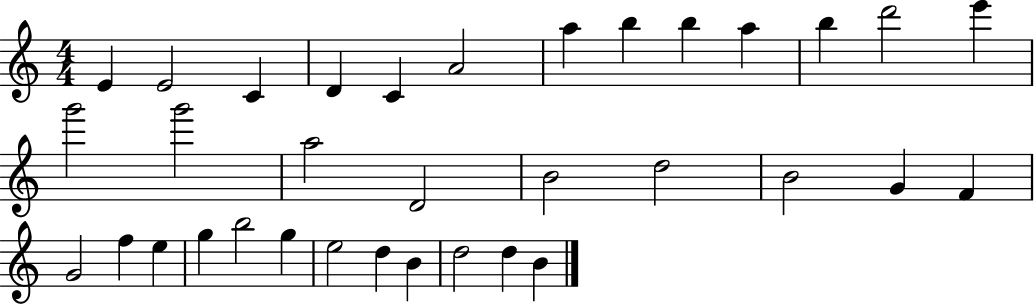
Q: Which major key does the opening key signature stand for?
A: C major